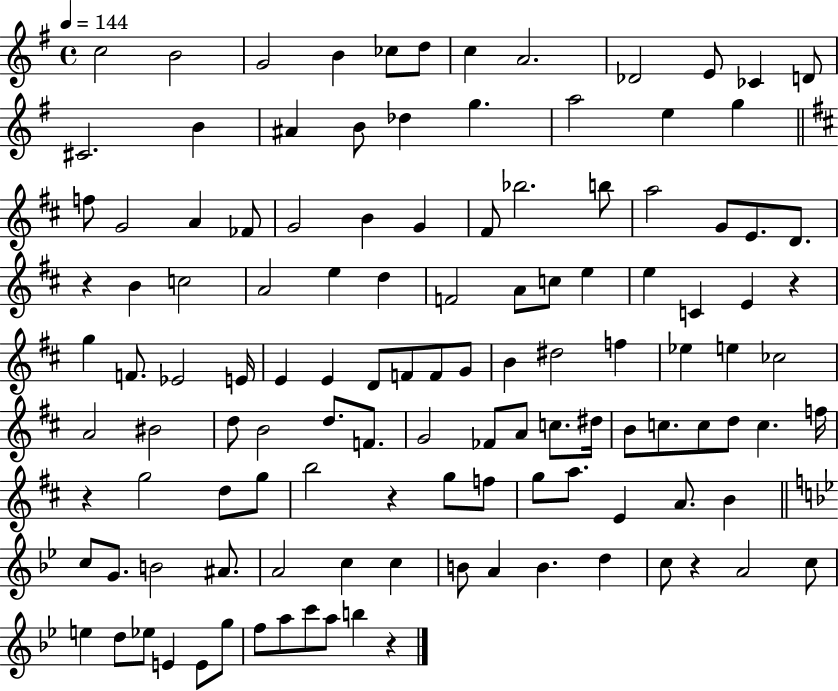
C5/h B4/h G4/h B4/q Cb5/e D5/e C5/q A4/h. Db4/h E4/e Cb4/q D4/e C#4/h. B4/q A#4/q B4/e Db5/q G5/q. A5/h E5/q G5/q F5/e G4/h A4/q Fb4/e G4/h B4/q G4/q F#4/e Bb5/h. B5/e A5/h G4/e E4/e. D4/e. R/q B4/q C5/h A4/h E5/q D5/q F4/h A4/e C5/e E5/q E5/q C4/q E4/q R/q G5/q F4/e. Eb4/h E4/s E4/q E4/q D4/e F4/e F4/e G4/e B4/q D#5/h F5/q Eb5/q E5/q Cb5/h A4/h B#4/h D5/e B4/h D5/e. F4/e. G4/h Fb4/e A4/e C5/e. D#5/s B4/e C5/e. C5/e D5/e C5/q. F5/s R/q G5/h D5/e G5/e B5/h R/q G5/e F5/e G5/e A5/e. E4/q A4/e. B4/q C5/e G4/e. B4/h A#4/e. A4/h C5/q C5/q B4/e A4/q B4/q. D5/q C5/e R/q A4/h C5/e E5/q D5/e Eb5/e E4/q E4/e G5/e F5/e A5/e C6/e A5/e B5/q R/q